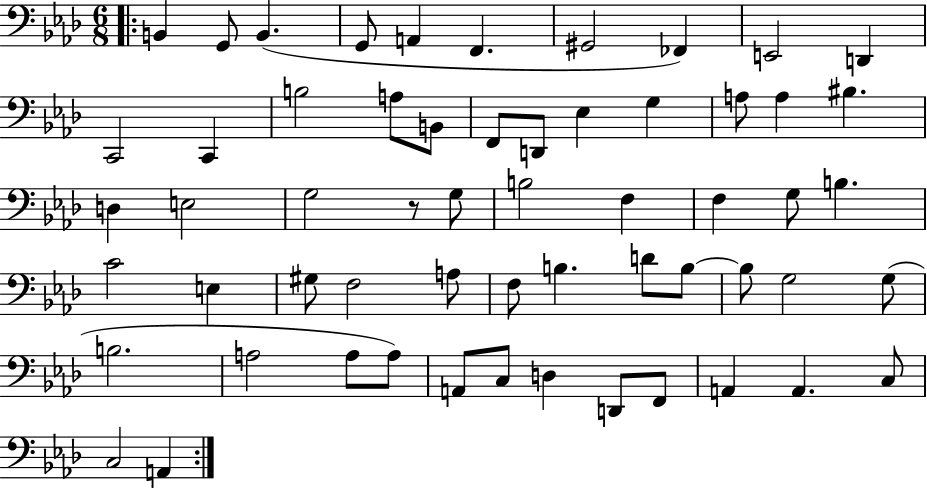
{
  \clef bass
  \numericTimeSignature
  \time 6/8
  \key aes \major
  \repeat volta 2 { \bar ".|:" b,4 g,8 b,4.( | g,8 a,4 f,4. | gis,2 fes,4) | e,2 d,4 | \break c,2 c,4 | b2 a8 b,8 | f,8 d,8 ees4 g4 | a8 a4 bis4. | \break d4 e2 | g2 r8 g8 | b2 f4 | f4 g8 b4. | \break c'2 e4 | gis8 f2 a8 | f8 b4. d'8 b8~ | b8 g2 g8( | \break b2. | a2 a8 a8) | a,8 c8 d4 d,8 f,8 | a,4 a,4. c8 | \break c2 a,4 | }
}